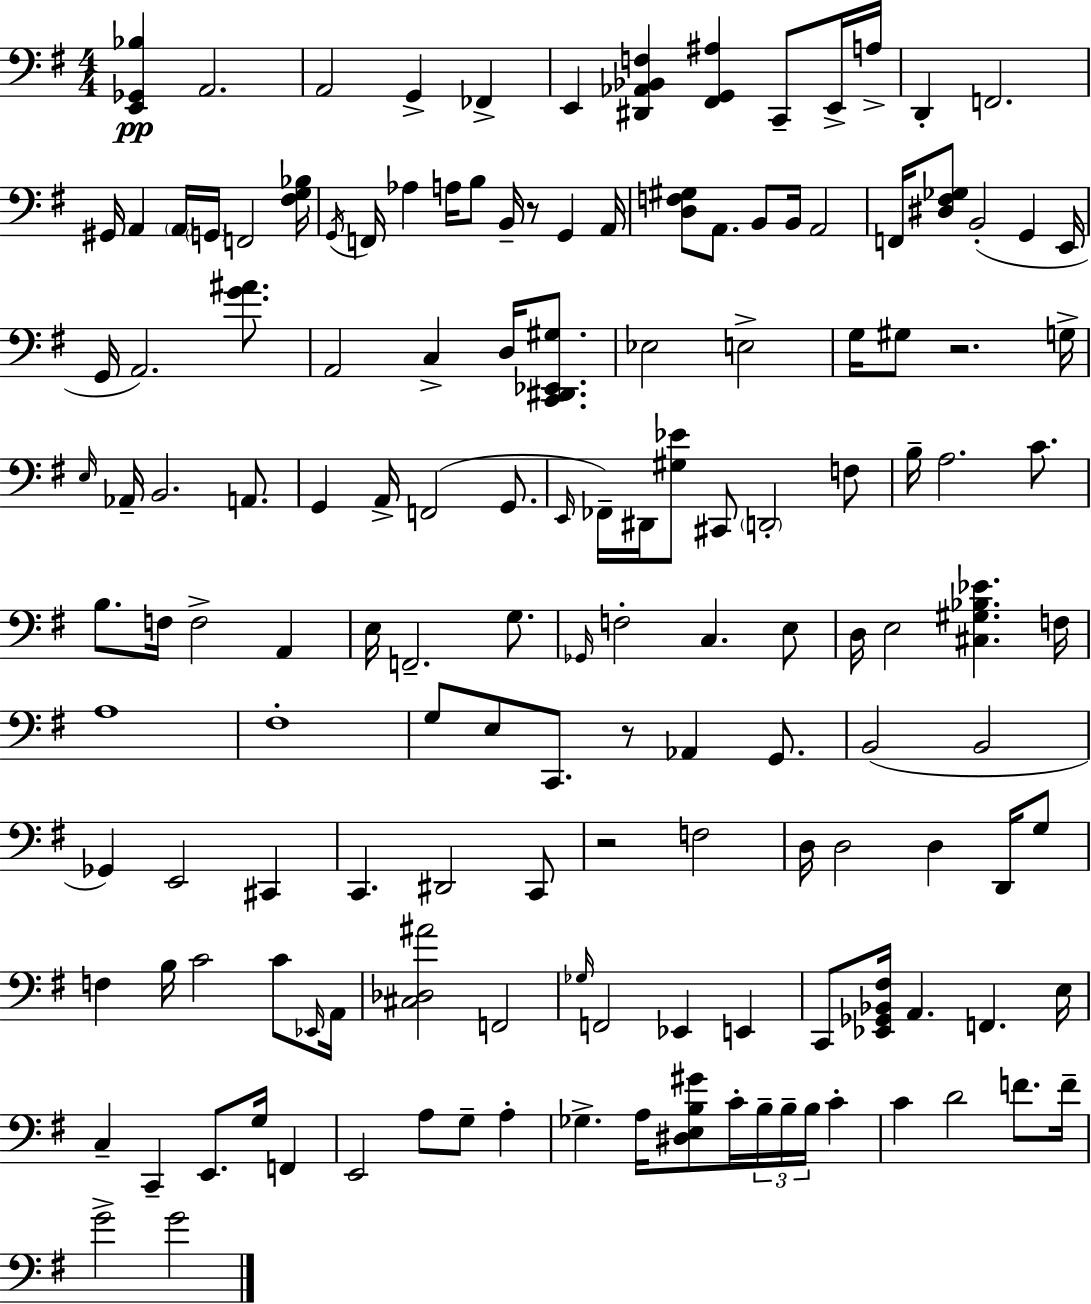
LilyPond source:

{
  \clef bass
  \numericTimeSignature
  \time 4/4
  \key g \major
  <e, ges, bes>4\pp a,2. | a,2 g,4-> fes,4-> | e,4 <dis, aes, bes, f>4 <fis, g, ais>4 c,8-- e,16-> a16-> | d,4-. f,2. | \break gis,16 a,4 \parenthesize a,16 \parenthesize g,16 f,2 <fis g bes>16 | \acciaccatura { g,16 } f,16 aes4 a16 b8 b,16-- r8 g,4 a,16 | <d f gis>8 a,8. b,8 b,16 a,2 | f,16 <dis fis ges>8 b,2-.( g,4 e,16 | \break g,16 a,2.) <g' ais'>8. | a,2 c4-> d16 <c, dis, ees, gis>8. | ees2 e2-> | g16 gis8 r2. g16-> | \break \grace { e16 } aes,16-- b,2. a,8. | g,4 a,16-> f,2( g,8. | \grace { e,16 }) fes,16-- dis,16 <gis ees'>8 cis,8 \parenthesize d,2-. f8 | b16-- a2. c'8. | \break b8. f16 f2-> a,4 | e16 f,2.-- g8. | \grace { ges,16 } f2-. c4. e8 | d16 e2 <cis gis bes ees'>4. f16 | \break a1 | fis1-. | g8 e8 c,8. r8 aes,4 g,8. | b,2( b,2 | \break ges,4) e,2 cis,4 | c,4. dis,2 c,8 | r2 f2 | d16 d2 d4 d,16 g8 | \break f4 b16 c'2 c'8 \grace { ees,16 } a,16 | <cis des ais'>2 f,2 | \grace { ges16 } f,2 ees,4 e,4 | c,8 <ees, ges, bes, fis>16 a,4. f,4. e16 | \break c4-- c,4-- e,8. g16 f,4 | e,2 a8 g8-- a4-. | ges4.-> a16 <dis e b gis'>8 c'16-. \tuplet 3/2 { b16-- b16-- b16 } c'4-. | c'4 d'2 f'8. f'16-- | \break g'2-> g'2 | \bar "|."
}